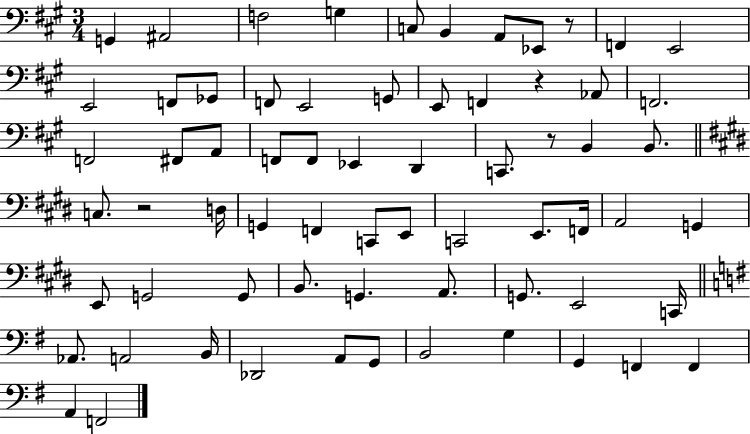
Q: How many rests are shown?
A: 4